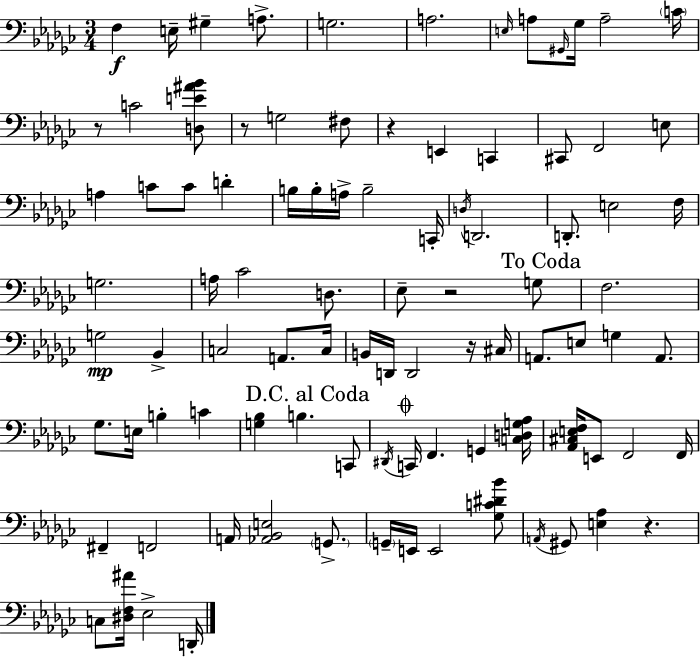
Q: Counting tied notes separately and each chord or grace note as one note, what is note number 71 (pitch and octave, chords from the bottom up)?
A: F2